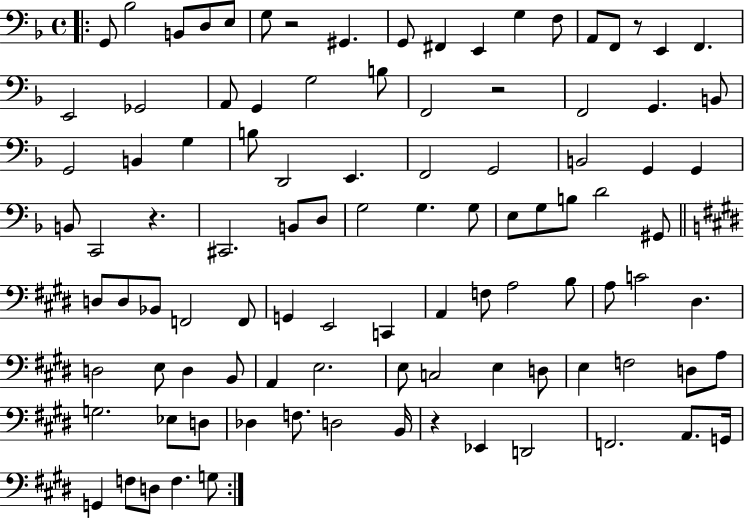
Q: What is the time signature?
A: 4/4